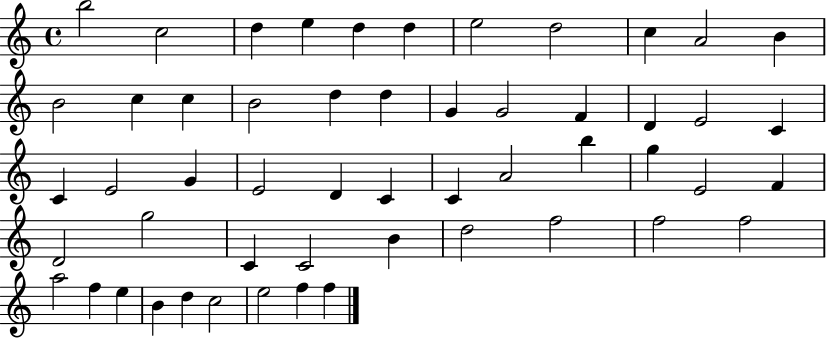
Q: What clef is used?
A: treble